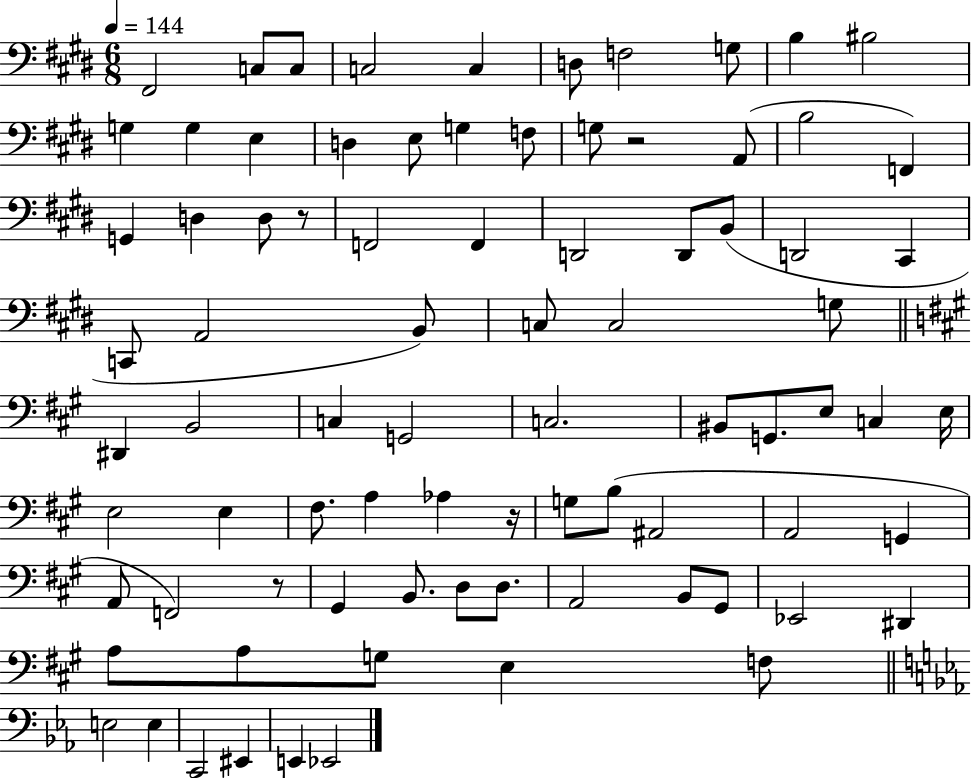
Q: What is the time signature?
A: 6/8